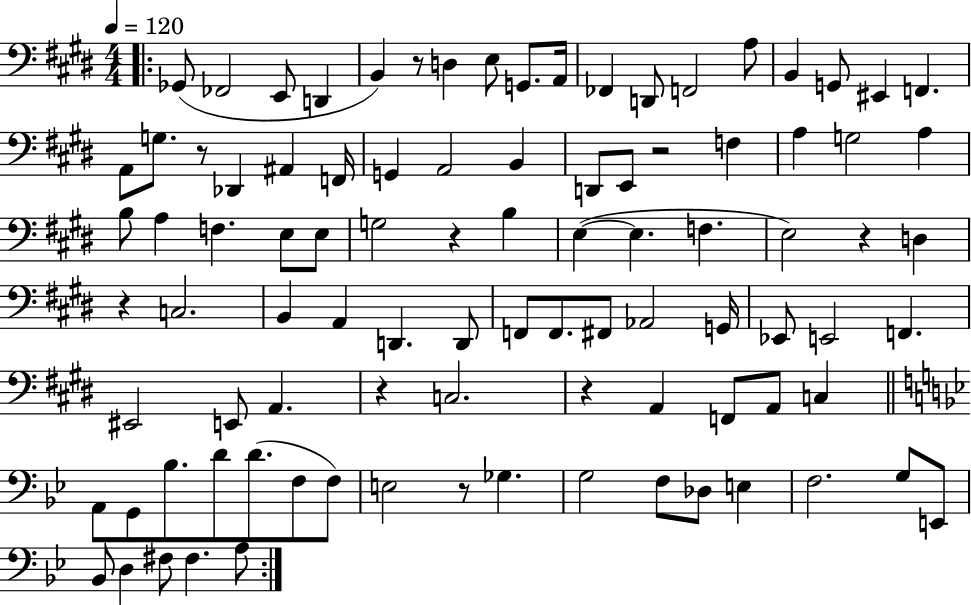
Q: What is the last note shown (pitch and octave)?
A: A3